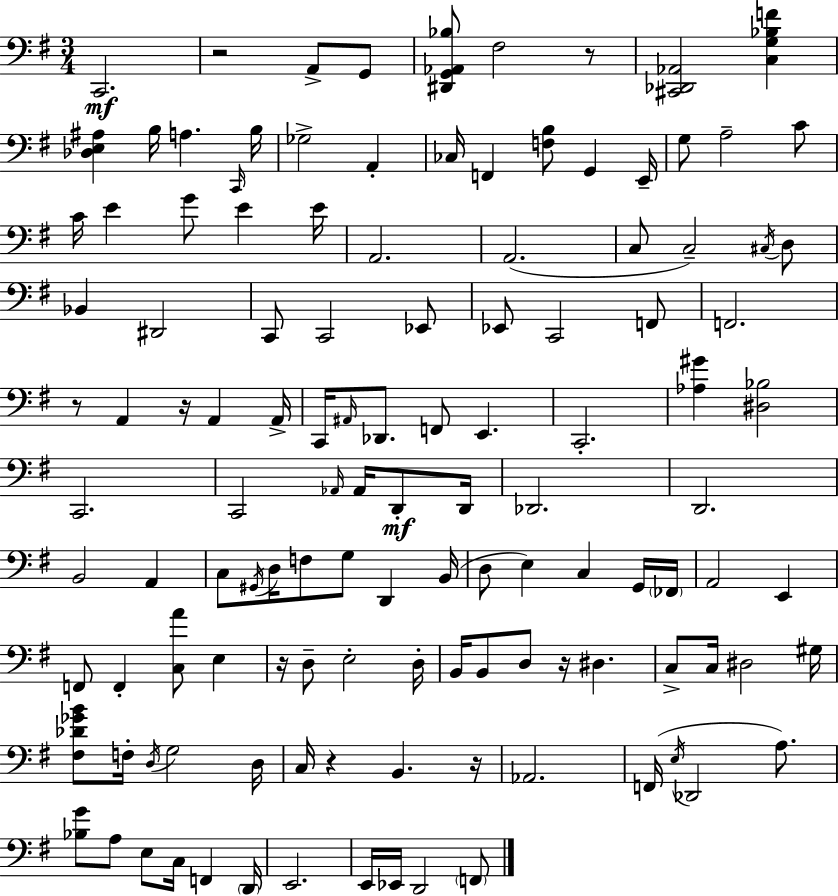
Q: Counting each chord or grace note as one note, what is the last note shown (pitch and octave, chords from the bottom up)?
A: F2